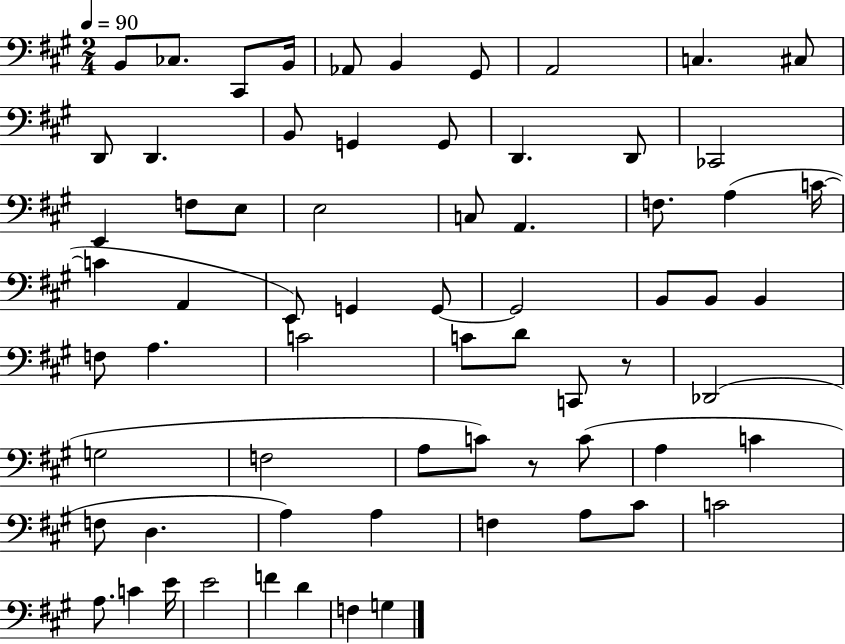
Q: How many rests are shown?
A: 2